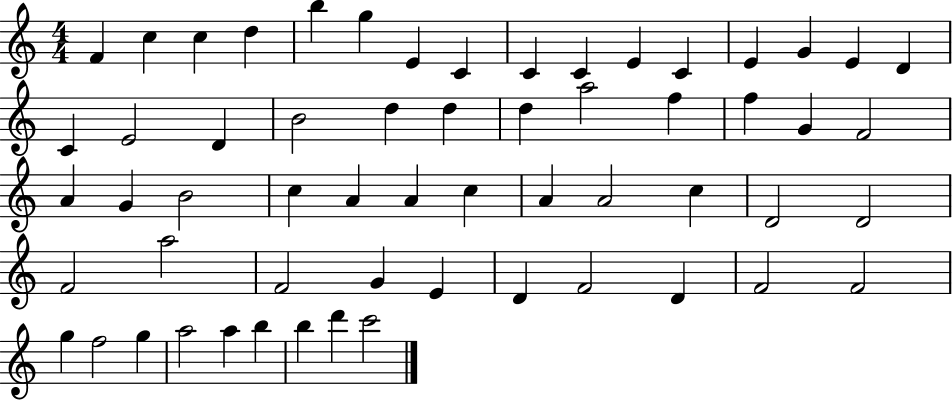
X:1
T:
M:4/4
L:1/8
K:C
F2 c2 c2 d2 | b2 g2 E2 C2 | C2 C2 E2 C2 | E2 G2 E2 D2 |
C2 E4 D2 | B4 d2 d2 | d2 a4 f2 | f2 G2 F4 |
A2 G2 B4 | c2 A2 A2 c2 | A2 A4 c2 | D4 D4 |
F4 a4 | F4 G2 E2 | D2 F4 D2 | F4 F4 |
g2 f4 g2 | a4 a2 b2 | b2 d'2 c'4 |]